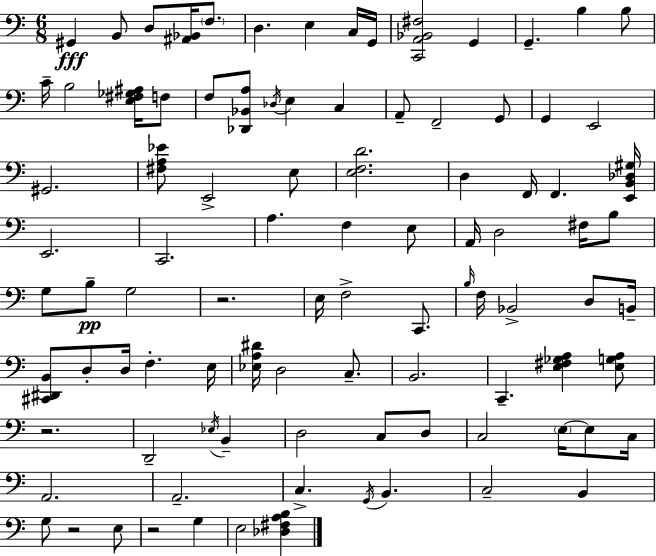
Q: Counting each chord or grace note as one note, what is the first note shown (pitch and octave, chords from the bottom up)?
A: G#2